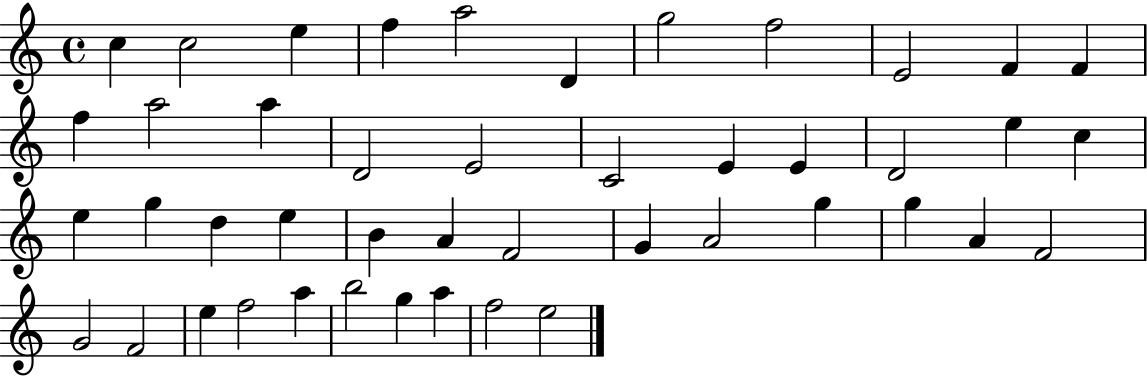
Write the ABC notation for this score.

X:1
T:
M:C
L:1/8
K:C
c2 c4 e2 | f2 a4 D2 | g4 f4 | E4 F2 F2 |
f2 a4 a2 | D4 E4 | C4 E2 E2 | D4 e2 c2 |
e2 g2 d2 e2 | B2 A2 F4 | G2 A4 g2 | g2 A2 F4 |
G4 F4 | e2 f4 a2 | b4 g2 a2 | f4 e4 |]